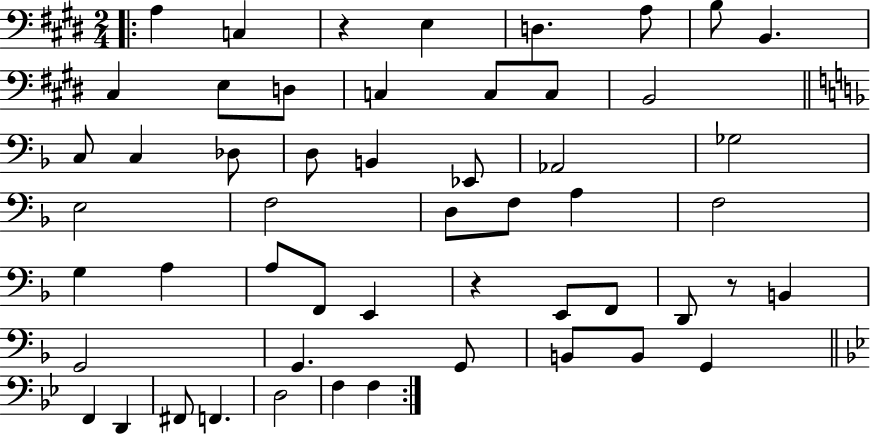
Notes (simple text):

A3/q C3/q R/q E3/q D3/q. A3/e B3/e B2/q. C#3/q E3/e D3/e C3/q C3/e C3/e B2/h C3/e C3/q Db3/e D3/e B2/q Eb2/e Ab2/h Gb3/h E3/h F3/h D3/e F3/e A3/q F3/h G3/q A3/q A3/e F2/e E2/q R/q E2/e F2/e D2/e R/e B2/q G2/h G2/q. G2/e B2/e B2/e G2/q F2/q D2/q F#2/e F2/q. D3/h F3/q F3/q